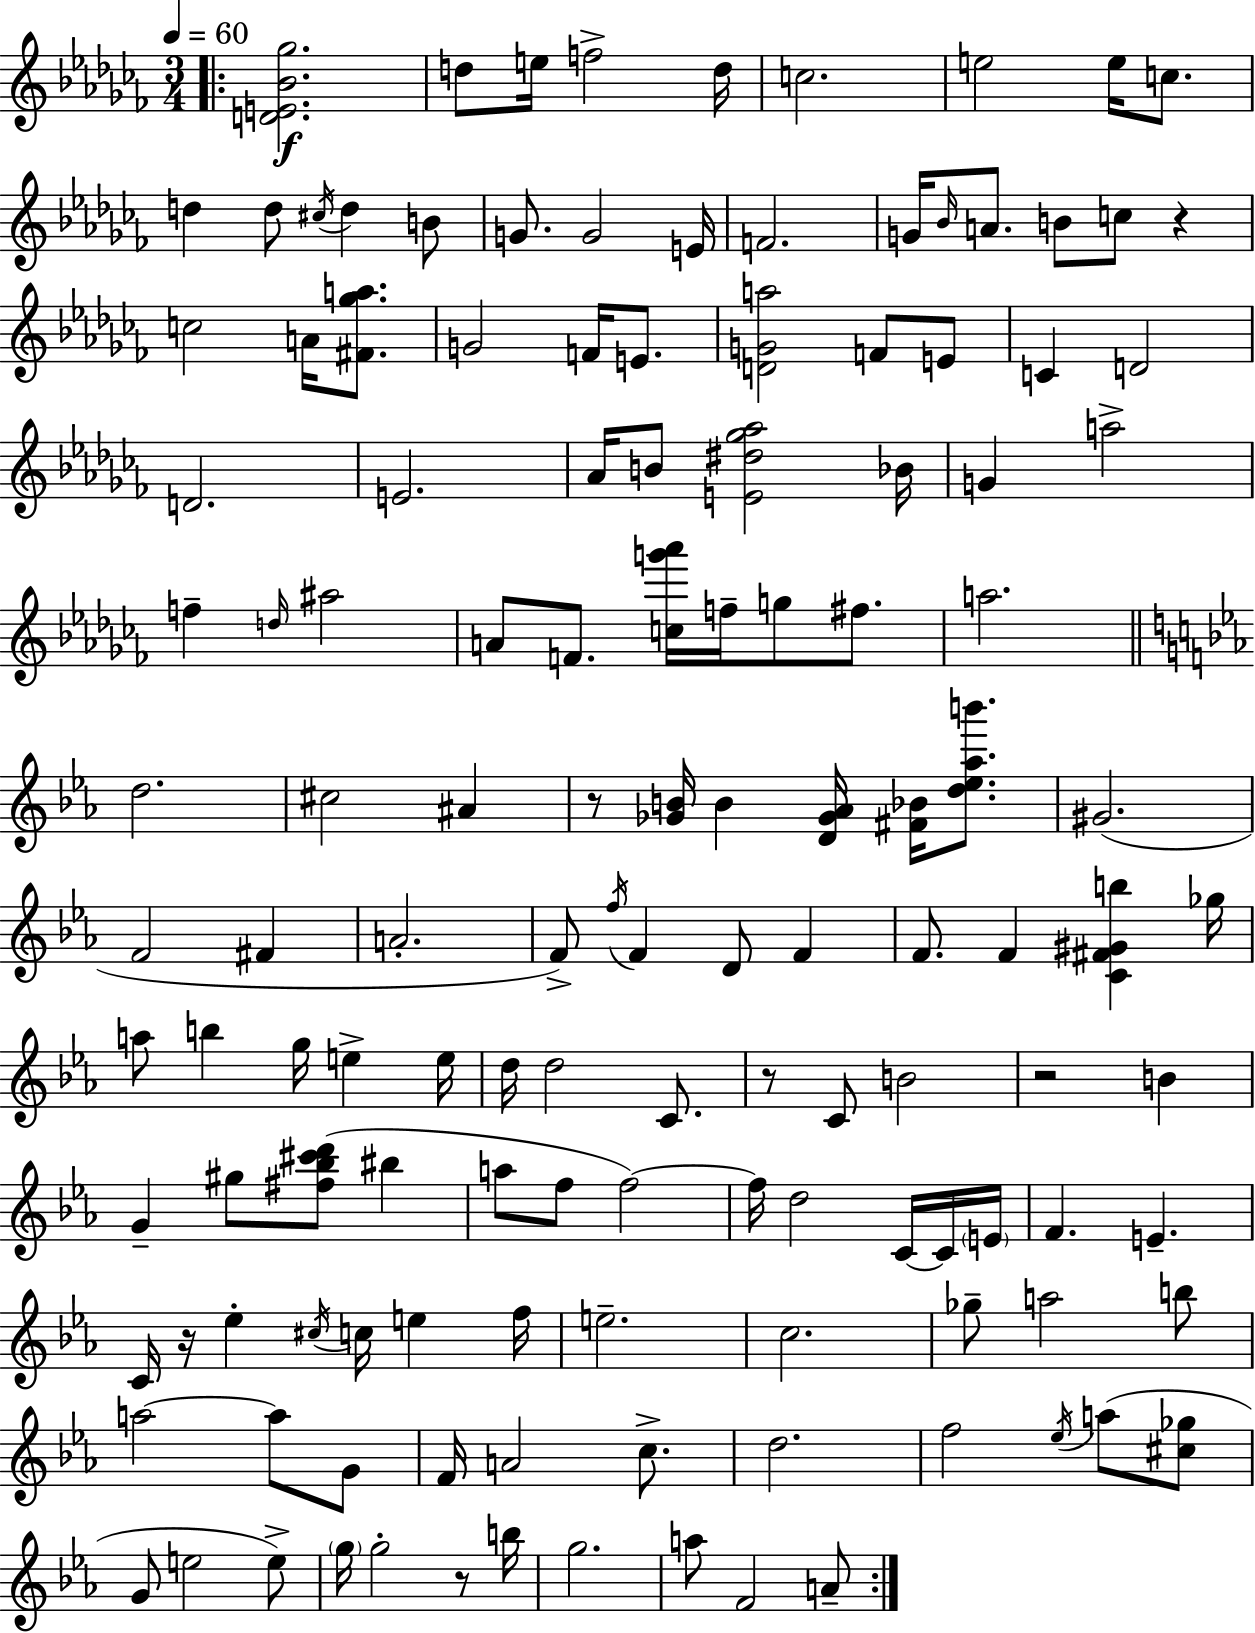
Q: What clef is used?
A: treble